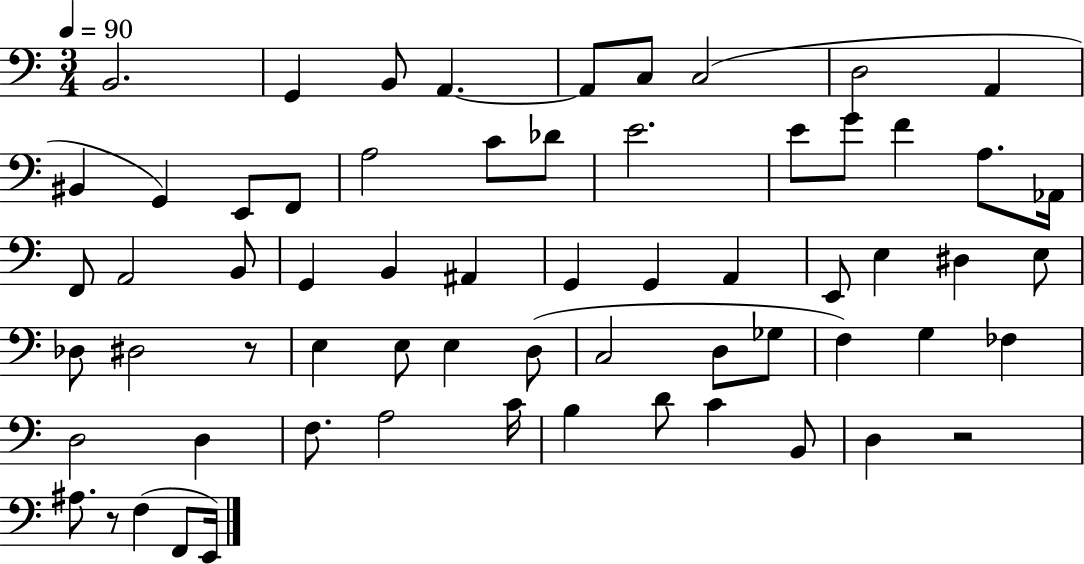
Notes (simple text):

B2/h. G2/q B2/e A2/q. A2/e C3/e C3/h D3/h A2/q B#2/q G2/q E2/e F2/e A3/h C4/e Db4/e E4/h. E4/e G4/e F4/q A3/e. Ab2/s F2/e A2/h B2/e G2/q B2/q A#2/q G2/q G2/q A2/q E2/e E3/q D#3/q E3/e Db3/e D#3/h R/e E3/q E3/e E3/q D3/e C3/h D3/e Gb3/e F3/q G3/q Fb3/q D3/h D3/q F3/e. A3/h C4/s B3/q D4/e C4/q B2/e D3/q R/h A#3/e. R/e F3/q F2/e E2/s